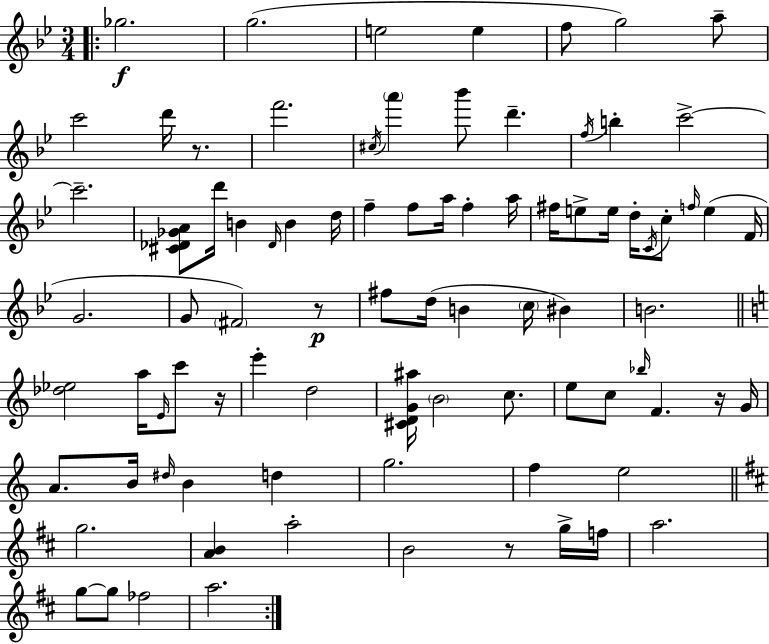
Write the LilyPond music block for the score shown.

{
  \clef treble
  \numericTimeSignature
  \time 3/4
  \key bes \major
  \repeat volta 2 { \bar ".|:" ges''2.\f | g''2.( | e''2 e''4 | f''8 g''2) a''8-- | \break c'''2 d'''16 r8. | f'''2. | \acciaccatura { cis''16 } \parenthesize a'''4 bes'''8 d'''4.-- | \acciaccatura { f''16 } b''4-. c'''2->~ | \break c'''2.-- | <cis' des' ges' a'>8 d'''16 b'4 \grace { des'16 } b'4 d''16 | f''4-- f''8 a''16 f''4-. a''16 | fis''16 e''8-> e''16 d''16-. \acciaccatura { c'16 } c''8-. \grace { f''16 } e''4( f'16 | \break g'2. | g'8 \parenthesize fis'2) r8\p | fis''8 d''16( b'4 \parenthesize c''16 bis'4) | b'2. | \break \bar "||" \break \key a \minor <des'' ees''>2 a''16 \grace { e'16 } c'''8 r16 | e'''4-. d''2 | <cis' d' g' ais''>16 \parenthesize b'2 c''8. | e''8 c''8 \grace { bes''16 } f'4. r16 g'16 | \break a'8. b'16 \grace { dis''16 } b'4 d''4 | g''2. | f''4 e''2 | \bar "||" \break \key b \minor g''2. | <a' b'>4 a''2-. | b'2 r8 g''16-> f''16 | a''2. | \break g''8~ g''8 fes''2 | a''2. | }
}